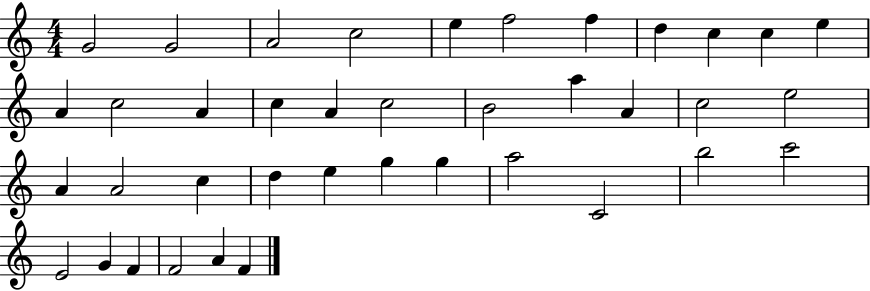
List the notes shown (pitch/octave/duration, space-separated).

G4/h G4/h A4/h C5/h E5/q F5/h F5/q D5/q C5/q C5/q E5/q A4/q C5/h A4/q C5/q A4/q C5/h B4/h A5/q A4/q C5/h E5/h A4/q A4/h C5/q D5/q E5/q G5/q G5/q A5/h C4/h B5/h C6/h E4/h G4/q F4/q F4/h A4/q F4/q